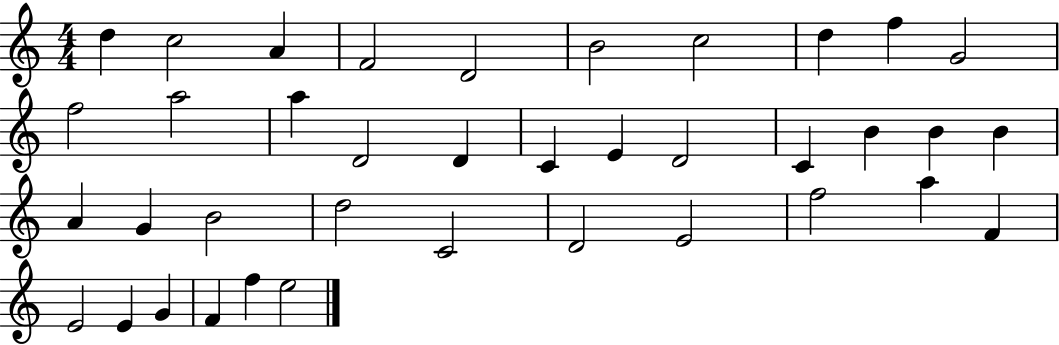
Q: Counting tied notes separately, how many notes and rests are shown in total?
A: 38